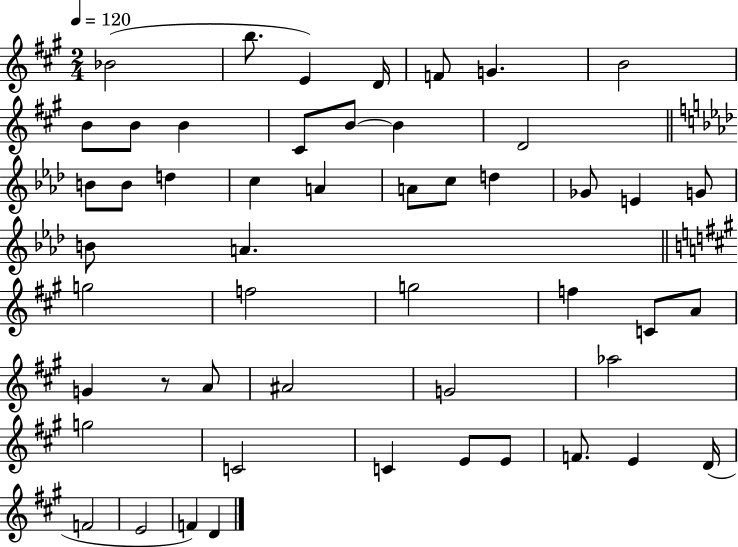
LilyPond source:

{
  \clef treble
  \numericTimeSignature
  \time 2/4
  \key a \major
  \tempo 4 = 120
  bes'2( | b''8. e'4) d'16 | f'8 g'4. | b'2 | \break b'8 b'8 b'4 | cis'8 b'8~ b'4 | d'2 | \bar "||" \break \key f \minor b'8 b'8 d''4 | c''4 a'4 | a'8 c''8 d''4 | ges'8 e'4 g'8 | \break b'8 a'4. | \bar "||" \break \key a \major g''2 | f''2 | g''2 | f''4 c'8 a'8 | \break g'4 r8 a'8 | ais'2 | g'2 | aes''2 | \break g''2 | c'2 | c'4 e'8 e'8 | f'8. e'4 d'16( | \break f'2 | e'2 | f'4) d'4 | \bar "|."
}